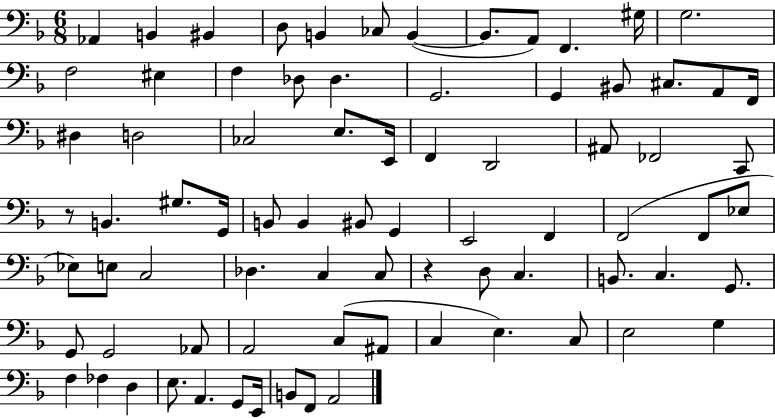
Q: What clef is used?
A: bass